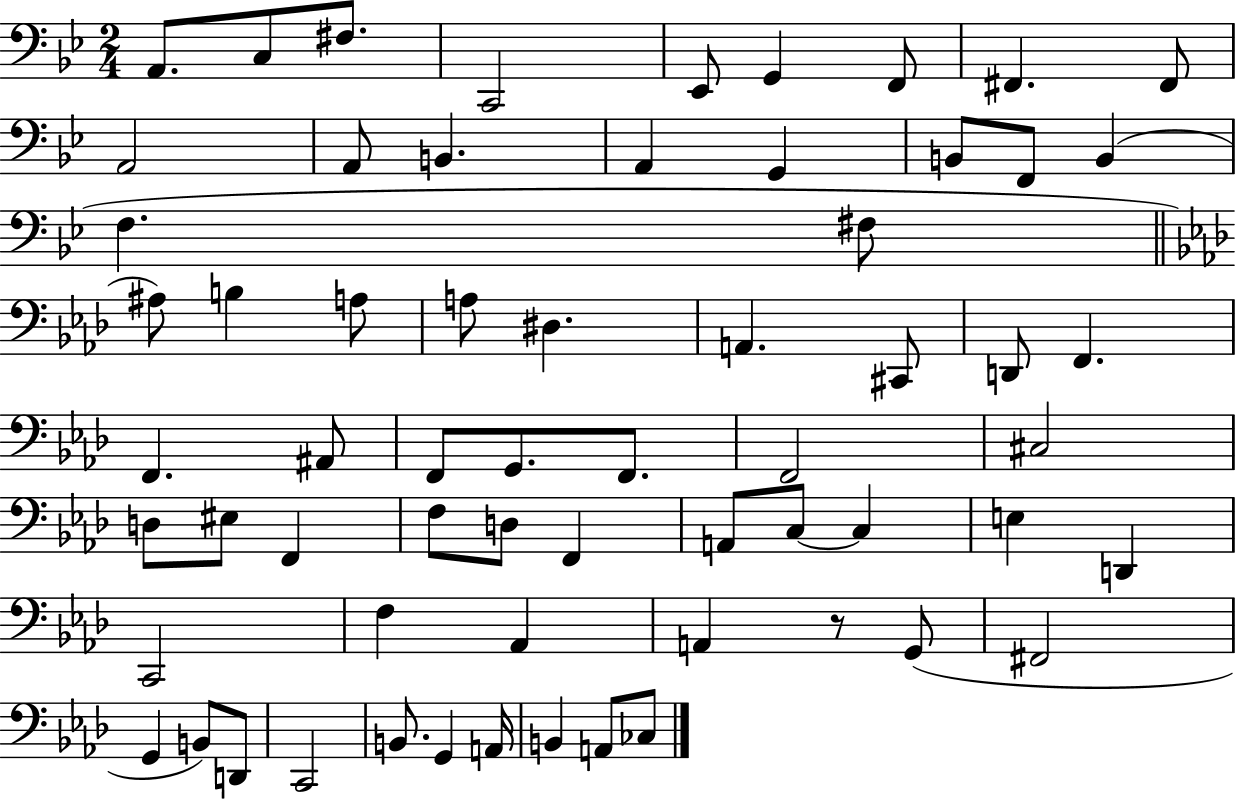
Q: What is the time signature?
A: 2/4